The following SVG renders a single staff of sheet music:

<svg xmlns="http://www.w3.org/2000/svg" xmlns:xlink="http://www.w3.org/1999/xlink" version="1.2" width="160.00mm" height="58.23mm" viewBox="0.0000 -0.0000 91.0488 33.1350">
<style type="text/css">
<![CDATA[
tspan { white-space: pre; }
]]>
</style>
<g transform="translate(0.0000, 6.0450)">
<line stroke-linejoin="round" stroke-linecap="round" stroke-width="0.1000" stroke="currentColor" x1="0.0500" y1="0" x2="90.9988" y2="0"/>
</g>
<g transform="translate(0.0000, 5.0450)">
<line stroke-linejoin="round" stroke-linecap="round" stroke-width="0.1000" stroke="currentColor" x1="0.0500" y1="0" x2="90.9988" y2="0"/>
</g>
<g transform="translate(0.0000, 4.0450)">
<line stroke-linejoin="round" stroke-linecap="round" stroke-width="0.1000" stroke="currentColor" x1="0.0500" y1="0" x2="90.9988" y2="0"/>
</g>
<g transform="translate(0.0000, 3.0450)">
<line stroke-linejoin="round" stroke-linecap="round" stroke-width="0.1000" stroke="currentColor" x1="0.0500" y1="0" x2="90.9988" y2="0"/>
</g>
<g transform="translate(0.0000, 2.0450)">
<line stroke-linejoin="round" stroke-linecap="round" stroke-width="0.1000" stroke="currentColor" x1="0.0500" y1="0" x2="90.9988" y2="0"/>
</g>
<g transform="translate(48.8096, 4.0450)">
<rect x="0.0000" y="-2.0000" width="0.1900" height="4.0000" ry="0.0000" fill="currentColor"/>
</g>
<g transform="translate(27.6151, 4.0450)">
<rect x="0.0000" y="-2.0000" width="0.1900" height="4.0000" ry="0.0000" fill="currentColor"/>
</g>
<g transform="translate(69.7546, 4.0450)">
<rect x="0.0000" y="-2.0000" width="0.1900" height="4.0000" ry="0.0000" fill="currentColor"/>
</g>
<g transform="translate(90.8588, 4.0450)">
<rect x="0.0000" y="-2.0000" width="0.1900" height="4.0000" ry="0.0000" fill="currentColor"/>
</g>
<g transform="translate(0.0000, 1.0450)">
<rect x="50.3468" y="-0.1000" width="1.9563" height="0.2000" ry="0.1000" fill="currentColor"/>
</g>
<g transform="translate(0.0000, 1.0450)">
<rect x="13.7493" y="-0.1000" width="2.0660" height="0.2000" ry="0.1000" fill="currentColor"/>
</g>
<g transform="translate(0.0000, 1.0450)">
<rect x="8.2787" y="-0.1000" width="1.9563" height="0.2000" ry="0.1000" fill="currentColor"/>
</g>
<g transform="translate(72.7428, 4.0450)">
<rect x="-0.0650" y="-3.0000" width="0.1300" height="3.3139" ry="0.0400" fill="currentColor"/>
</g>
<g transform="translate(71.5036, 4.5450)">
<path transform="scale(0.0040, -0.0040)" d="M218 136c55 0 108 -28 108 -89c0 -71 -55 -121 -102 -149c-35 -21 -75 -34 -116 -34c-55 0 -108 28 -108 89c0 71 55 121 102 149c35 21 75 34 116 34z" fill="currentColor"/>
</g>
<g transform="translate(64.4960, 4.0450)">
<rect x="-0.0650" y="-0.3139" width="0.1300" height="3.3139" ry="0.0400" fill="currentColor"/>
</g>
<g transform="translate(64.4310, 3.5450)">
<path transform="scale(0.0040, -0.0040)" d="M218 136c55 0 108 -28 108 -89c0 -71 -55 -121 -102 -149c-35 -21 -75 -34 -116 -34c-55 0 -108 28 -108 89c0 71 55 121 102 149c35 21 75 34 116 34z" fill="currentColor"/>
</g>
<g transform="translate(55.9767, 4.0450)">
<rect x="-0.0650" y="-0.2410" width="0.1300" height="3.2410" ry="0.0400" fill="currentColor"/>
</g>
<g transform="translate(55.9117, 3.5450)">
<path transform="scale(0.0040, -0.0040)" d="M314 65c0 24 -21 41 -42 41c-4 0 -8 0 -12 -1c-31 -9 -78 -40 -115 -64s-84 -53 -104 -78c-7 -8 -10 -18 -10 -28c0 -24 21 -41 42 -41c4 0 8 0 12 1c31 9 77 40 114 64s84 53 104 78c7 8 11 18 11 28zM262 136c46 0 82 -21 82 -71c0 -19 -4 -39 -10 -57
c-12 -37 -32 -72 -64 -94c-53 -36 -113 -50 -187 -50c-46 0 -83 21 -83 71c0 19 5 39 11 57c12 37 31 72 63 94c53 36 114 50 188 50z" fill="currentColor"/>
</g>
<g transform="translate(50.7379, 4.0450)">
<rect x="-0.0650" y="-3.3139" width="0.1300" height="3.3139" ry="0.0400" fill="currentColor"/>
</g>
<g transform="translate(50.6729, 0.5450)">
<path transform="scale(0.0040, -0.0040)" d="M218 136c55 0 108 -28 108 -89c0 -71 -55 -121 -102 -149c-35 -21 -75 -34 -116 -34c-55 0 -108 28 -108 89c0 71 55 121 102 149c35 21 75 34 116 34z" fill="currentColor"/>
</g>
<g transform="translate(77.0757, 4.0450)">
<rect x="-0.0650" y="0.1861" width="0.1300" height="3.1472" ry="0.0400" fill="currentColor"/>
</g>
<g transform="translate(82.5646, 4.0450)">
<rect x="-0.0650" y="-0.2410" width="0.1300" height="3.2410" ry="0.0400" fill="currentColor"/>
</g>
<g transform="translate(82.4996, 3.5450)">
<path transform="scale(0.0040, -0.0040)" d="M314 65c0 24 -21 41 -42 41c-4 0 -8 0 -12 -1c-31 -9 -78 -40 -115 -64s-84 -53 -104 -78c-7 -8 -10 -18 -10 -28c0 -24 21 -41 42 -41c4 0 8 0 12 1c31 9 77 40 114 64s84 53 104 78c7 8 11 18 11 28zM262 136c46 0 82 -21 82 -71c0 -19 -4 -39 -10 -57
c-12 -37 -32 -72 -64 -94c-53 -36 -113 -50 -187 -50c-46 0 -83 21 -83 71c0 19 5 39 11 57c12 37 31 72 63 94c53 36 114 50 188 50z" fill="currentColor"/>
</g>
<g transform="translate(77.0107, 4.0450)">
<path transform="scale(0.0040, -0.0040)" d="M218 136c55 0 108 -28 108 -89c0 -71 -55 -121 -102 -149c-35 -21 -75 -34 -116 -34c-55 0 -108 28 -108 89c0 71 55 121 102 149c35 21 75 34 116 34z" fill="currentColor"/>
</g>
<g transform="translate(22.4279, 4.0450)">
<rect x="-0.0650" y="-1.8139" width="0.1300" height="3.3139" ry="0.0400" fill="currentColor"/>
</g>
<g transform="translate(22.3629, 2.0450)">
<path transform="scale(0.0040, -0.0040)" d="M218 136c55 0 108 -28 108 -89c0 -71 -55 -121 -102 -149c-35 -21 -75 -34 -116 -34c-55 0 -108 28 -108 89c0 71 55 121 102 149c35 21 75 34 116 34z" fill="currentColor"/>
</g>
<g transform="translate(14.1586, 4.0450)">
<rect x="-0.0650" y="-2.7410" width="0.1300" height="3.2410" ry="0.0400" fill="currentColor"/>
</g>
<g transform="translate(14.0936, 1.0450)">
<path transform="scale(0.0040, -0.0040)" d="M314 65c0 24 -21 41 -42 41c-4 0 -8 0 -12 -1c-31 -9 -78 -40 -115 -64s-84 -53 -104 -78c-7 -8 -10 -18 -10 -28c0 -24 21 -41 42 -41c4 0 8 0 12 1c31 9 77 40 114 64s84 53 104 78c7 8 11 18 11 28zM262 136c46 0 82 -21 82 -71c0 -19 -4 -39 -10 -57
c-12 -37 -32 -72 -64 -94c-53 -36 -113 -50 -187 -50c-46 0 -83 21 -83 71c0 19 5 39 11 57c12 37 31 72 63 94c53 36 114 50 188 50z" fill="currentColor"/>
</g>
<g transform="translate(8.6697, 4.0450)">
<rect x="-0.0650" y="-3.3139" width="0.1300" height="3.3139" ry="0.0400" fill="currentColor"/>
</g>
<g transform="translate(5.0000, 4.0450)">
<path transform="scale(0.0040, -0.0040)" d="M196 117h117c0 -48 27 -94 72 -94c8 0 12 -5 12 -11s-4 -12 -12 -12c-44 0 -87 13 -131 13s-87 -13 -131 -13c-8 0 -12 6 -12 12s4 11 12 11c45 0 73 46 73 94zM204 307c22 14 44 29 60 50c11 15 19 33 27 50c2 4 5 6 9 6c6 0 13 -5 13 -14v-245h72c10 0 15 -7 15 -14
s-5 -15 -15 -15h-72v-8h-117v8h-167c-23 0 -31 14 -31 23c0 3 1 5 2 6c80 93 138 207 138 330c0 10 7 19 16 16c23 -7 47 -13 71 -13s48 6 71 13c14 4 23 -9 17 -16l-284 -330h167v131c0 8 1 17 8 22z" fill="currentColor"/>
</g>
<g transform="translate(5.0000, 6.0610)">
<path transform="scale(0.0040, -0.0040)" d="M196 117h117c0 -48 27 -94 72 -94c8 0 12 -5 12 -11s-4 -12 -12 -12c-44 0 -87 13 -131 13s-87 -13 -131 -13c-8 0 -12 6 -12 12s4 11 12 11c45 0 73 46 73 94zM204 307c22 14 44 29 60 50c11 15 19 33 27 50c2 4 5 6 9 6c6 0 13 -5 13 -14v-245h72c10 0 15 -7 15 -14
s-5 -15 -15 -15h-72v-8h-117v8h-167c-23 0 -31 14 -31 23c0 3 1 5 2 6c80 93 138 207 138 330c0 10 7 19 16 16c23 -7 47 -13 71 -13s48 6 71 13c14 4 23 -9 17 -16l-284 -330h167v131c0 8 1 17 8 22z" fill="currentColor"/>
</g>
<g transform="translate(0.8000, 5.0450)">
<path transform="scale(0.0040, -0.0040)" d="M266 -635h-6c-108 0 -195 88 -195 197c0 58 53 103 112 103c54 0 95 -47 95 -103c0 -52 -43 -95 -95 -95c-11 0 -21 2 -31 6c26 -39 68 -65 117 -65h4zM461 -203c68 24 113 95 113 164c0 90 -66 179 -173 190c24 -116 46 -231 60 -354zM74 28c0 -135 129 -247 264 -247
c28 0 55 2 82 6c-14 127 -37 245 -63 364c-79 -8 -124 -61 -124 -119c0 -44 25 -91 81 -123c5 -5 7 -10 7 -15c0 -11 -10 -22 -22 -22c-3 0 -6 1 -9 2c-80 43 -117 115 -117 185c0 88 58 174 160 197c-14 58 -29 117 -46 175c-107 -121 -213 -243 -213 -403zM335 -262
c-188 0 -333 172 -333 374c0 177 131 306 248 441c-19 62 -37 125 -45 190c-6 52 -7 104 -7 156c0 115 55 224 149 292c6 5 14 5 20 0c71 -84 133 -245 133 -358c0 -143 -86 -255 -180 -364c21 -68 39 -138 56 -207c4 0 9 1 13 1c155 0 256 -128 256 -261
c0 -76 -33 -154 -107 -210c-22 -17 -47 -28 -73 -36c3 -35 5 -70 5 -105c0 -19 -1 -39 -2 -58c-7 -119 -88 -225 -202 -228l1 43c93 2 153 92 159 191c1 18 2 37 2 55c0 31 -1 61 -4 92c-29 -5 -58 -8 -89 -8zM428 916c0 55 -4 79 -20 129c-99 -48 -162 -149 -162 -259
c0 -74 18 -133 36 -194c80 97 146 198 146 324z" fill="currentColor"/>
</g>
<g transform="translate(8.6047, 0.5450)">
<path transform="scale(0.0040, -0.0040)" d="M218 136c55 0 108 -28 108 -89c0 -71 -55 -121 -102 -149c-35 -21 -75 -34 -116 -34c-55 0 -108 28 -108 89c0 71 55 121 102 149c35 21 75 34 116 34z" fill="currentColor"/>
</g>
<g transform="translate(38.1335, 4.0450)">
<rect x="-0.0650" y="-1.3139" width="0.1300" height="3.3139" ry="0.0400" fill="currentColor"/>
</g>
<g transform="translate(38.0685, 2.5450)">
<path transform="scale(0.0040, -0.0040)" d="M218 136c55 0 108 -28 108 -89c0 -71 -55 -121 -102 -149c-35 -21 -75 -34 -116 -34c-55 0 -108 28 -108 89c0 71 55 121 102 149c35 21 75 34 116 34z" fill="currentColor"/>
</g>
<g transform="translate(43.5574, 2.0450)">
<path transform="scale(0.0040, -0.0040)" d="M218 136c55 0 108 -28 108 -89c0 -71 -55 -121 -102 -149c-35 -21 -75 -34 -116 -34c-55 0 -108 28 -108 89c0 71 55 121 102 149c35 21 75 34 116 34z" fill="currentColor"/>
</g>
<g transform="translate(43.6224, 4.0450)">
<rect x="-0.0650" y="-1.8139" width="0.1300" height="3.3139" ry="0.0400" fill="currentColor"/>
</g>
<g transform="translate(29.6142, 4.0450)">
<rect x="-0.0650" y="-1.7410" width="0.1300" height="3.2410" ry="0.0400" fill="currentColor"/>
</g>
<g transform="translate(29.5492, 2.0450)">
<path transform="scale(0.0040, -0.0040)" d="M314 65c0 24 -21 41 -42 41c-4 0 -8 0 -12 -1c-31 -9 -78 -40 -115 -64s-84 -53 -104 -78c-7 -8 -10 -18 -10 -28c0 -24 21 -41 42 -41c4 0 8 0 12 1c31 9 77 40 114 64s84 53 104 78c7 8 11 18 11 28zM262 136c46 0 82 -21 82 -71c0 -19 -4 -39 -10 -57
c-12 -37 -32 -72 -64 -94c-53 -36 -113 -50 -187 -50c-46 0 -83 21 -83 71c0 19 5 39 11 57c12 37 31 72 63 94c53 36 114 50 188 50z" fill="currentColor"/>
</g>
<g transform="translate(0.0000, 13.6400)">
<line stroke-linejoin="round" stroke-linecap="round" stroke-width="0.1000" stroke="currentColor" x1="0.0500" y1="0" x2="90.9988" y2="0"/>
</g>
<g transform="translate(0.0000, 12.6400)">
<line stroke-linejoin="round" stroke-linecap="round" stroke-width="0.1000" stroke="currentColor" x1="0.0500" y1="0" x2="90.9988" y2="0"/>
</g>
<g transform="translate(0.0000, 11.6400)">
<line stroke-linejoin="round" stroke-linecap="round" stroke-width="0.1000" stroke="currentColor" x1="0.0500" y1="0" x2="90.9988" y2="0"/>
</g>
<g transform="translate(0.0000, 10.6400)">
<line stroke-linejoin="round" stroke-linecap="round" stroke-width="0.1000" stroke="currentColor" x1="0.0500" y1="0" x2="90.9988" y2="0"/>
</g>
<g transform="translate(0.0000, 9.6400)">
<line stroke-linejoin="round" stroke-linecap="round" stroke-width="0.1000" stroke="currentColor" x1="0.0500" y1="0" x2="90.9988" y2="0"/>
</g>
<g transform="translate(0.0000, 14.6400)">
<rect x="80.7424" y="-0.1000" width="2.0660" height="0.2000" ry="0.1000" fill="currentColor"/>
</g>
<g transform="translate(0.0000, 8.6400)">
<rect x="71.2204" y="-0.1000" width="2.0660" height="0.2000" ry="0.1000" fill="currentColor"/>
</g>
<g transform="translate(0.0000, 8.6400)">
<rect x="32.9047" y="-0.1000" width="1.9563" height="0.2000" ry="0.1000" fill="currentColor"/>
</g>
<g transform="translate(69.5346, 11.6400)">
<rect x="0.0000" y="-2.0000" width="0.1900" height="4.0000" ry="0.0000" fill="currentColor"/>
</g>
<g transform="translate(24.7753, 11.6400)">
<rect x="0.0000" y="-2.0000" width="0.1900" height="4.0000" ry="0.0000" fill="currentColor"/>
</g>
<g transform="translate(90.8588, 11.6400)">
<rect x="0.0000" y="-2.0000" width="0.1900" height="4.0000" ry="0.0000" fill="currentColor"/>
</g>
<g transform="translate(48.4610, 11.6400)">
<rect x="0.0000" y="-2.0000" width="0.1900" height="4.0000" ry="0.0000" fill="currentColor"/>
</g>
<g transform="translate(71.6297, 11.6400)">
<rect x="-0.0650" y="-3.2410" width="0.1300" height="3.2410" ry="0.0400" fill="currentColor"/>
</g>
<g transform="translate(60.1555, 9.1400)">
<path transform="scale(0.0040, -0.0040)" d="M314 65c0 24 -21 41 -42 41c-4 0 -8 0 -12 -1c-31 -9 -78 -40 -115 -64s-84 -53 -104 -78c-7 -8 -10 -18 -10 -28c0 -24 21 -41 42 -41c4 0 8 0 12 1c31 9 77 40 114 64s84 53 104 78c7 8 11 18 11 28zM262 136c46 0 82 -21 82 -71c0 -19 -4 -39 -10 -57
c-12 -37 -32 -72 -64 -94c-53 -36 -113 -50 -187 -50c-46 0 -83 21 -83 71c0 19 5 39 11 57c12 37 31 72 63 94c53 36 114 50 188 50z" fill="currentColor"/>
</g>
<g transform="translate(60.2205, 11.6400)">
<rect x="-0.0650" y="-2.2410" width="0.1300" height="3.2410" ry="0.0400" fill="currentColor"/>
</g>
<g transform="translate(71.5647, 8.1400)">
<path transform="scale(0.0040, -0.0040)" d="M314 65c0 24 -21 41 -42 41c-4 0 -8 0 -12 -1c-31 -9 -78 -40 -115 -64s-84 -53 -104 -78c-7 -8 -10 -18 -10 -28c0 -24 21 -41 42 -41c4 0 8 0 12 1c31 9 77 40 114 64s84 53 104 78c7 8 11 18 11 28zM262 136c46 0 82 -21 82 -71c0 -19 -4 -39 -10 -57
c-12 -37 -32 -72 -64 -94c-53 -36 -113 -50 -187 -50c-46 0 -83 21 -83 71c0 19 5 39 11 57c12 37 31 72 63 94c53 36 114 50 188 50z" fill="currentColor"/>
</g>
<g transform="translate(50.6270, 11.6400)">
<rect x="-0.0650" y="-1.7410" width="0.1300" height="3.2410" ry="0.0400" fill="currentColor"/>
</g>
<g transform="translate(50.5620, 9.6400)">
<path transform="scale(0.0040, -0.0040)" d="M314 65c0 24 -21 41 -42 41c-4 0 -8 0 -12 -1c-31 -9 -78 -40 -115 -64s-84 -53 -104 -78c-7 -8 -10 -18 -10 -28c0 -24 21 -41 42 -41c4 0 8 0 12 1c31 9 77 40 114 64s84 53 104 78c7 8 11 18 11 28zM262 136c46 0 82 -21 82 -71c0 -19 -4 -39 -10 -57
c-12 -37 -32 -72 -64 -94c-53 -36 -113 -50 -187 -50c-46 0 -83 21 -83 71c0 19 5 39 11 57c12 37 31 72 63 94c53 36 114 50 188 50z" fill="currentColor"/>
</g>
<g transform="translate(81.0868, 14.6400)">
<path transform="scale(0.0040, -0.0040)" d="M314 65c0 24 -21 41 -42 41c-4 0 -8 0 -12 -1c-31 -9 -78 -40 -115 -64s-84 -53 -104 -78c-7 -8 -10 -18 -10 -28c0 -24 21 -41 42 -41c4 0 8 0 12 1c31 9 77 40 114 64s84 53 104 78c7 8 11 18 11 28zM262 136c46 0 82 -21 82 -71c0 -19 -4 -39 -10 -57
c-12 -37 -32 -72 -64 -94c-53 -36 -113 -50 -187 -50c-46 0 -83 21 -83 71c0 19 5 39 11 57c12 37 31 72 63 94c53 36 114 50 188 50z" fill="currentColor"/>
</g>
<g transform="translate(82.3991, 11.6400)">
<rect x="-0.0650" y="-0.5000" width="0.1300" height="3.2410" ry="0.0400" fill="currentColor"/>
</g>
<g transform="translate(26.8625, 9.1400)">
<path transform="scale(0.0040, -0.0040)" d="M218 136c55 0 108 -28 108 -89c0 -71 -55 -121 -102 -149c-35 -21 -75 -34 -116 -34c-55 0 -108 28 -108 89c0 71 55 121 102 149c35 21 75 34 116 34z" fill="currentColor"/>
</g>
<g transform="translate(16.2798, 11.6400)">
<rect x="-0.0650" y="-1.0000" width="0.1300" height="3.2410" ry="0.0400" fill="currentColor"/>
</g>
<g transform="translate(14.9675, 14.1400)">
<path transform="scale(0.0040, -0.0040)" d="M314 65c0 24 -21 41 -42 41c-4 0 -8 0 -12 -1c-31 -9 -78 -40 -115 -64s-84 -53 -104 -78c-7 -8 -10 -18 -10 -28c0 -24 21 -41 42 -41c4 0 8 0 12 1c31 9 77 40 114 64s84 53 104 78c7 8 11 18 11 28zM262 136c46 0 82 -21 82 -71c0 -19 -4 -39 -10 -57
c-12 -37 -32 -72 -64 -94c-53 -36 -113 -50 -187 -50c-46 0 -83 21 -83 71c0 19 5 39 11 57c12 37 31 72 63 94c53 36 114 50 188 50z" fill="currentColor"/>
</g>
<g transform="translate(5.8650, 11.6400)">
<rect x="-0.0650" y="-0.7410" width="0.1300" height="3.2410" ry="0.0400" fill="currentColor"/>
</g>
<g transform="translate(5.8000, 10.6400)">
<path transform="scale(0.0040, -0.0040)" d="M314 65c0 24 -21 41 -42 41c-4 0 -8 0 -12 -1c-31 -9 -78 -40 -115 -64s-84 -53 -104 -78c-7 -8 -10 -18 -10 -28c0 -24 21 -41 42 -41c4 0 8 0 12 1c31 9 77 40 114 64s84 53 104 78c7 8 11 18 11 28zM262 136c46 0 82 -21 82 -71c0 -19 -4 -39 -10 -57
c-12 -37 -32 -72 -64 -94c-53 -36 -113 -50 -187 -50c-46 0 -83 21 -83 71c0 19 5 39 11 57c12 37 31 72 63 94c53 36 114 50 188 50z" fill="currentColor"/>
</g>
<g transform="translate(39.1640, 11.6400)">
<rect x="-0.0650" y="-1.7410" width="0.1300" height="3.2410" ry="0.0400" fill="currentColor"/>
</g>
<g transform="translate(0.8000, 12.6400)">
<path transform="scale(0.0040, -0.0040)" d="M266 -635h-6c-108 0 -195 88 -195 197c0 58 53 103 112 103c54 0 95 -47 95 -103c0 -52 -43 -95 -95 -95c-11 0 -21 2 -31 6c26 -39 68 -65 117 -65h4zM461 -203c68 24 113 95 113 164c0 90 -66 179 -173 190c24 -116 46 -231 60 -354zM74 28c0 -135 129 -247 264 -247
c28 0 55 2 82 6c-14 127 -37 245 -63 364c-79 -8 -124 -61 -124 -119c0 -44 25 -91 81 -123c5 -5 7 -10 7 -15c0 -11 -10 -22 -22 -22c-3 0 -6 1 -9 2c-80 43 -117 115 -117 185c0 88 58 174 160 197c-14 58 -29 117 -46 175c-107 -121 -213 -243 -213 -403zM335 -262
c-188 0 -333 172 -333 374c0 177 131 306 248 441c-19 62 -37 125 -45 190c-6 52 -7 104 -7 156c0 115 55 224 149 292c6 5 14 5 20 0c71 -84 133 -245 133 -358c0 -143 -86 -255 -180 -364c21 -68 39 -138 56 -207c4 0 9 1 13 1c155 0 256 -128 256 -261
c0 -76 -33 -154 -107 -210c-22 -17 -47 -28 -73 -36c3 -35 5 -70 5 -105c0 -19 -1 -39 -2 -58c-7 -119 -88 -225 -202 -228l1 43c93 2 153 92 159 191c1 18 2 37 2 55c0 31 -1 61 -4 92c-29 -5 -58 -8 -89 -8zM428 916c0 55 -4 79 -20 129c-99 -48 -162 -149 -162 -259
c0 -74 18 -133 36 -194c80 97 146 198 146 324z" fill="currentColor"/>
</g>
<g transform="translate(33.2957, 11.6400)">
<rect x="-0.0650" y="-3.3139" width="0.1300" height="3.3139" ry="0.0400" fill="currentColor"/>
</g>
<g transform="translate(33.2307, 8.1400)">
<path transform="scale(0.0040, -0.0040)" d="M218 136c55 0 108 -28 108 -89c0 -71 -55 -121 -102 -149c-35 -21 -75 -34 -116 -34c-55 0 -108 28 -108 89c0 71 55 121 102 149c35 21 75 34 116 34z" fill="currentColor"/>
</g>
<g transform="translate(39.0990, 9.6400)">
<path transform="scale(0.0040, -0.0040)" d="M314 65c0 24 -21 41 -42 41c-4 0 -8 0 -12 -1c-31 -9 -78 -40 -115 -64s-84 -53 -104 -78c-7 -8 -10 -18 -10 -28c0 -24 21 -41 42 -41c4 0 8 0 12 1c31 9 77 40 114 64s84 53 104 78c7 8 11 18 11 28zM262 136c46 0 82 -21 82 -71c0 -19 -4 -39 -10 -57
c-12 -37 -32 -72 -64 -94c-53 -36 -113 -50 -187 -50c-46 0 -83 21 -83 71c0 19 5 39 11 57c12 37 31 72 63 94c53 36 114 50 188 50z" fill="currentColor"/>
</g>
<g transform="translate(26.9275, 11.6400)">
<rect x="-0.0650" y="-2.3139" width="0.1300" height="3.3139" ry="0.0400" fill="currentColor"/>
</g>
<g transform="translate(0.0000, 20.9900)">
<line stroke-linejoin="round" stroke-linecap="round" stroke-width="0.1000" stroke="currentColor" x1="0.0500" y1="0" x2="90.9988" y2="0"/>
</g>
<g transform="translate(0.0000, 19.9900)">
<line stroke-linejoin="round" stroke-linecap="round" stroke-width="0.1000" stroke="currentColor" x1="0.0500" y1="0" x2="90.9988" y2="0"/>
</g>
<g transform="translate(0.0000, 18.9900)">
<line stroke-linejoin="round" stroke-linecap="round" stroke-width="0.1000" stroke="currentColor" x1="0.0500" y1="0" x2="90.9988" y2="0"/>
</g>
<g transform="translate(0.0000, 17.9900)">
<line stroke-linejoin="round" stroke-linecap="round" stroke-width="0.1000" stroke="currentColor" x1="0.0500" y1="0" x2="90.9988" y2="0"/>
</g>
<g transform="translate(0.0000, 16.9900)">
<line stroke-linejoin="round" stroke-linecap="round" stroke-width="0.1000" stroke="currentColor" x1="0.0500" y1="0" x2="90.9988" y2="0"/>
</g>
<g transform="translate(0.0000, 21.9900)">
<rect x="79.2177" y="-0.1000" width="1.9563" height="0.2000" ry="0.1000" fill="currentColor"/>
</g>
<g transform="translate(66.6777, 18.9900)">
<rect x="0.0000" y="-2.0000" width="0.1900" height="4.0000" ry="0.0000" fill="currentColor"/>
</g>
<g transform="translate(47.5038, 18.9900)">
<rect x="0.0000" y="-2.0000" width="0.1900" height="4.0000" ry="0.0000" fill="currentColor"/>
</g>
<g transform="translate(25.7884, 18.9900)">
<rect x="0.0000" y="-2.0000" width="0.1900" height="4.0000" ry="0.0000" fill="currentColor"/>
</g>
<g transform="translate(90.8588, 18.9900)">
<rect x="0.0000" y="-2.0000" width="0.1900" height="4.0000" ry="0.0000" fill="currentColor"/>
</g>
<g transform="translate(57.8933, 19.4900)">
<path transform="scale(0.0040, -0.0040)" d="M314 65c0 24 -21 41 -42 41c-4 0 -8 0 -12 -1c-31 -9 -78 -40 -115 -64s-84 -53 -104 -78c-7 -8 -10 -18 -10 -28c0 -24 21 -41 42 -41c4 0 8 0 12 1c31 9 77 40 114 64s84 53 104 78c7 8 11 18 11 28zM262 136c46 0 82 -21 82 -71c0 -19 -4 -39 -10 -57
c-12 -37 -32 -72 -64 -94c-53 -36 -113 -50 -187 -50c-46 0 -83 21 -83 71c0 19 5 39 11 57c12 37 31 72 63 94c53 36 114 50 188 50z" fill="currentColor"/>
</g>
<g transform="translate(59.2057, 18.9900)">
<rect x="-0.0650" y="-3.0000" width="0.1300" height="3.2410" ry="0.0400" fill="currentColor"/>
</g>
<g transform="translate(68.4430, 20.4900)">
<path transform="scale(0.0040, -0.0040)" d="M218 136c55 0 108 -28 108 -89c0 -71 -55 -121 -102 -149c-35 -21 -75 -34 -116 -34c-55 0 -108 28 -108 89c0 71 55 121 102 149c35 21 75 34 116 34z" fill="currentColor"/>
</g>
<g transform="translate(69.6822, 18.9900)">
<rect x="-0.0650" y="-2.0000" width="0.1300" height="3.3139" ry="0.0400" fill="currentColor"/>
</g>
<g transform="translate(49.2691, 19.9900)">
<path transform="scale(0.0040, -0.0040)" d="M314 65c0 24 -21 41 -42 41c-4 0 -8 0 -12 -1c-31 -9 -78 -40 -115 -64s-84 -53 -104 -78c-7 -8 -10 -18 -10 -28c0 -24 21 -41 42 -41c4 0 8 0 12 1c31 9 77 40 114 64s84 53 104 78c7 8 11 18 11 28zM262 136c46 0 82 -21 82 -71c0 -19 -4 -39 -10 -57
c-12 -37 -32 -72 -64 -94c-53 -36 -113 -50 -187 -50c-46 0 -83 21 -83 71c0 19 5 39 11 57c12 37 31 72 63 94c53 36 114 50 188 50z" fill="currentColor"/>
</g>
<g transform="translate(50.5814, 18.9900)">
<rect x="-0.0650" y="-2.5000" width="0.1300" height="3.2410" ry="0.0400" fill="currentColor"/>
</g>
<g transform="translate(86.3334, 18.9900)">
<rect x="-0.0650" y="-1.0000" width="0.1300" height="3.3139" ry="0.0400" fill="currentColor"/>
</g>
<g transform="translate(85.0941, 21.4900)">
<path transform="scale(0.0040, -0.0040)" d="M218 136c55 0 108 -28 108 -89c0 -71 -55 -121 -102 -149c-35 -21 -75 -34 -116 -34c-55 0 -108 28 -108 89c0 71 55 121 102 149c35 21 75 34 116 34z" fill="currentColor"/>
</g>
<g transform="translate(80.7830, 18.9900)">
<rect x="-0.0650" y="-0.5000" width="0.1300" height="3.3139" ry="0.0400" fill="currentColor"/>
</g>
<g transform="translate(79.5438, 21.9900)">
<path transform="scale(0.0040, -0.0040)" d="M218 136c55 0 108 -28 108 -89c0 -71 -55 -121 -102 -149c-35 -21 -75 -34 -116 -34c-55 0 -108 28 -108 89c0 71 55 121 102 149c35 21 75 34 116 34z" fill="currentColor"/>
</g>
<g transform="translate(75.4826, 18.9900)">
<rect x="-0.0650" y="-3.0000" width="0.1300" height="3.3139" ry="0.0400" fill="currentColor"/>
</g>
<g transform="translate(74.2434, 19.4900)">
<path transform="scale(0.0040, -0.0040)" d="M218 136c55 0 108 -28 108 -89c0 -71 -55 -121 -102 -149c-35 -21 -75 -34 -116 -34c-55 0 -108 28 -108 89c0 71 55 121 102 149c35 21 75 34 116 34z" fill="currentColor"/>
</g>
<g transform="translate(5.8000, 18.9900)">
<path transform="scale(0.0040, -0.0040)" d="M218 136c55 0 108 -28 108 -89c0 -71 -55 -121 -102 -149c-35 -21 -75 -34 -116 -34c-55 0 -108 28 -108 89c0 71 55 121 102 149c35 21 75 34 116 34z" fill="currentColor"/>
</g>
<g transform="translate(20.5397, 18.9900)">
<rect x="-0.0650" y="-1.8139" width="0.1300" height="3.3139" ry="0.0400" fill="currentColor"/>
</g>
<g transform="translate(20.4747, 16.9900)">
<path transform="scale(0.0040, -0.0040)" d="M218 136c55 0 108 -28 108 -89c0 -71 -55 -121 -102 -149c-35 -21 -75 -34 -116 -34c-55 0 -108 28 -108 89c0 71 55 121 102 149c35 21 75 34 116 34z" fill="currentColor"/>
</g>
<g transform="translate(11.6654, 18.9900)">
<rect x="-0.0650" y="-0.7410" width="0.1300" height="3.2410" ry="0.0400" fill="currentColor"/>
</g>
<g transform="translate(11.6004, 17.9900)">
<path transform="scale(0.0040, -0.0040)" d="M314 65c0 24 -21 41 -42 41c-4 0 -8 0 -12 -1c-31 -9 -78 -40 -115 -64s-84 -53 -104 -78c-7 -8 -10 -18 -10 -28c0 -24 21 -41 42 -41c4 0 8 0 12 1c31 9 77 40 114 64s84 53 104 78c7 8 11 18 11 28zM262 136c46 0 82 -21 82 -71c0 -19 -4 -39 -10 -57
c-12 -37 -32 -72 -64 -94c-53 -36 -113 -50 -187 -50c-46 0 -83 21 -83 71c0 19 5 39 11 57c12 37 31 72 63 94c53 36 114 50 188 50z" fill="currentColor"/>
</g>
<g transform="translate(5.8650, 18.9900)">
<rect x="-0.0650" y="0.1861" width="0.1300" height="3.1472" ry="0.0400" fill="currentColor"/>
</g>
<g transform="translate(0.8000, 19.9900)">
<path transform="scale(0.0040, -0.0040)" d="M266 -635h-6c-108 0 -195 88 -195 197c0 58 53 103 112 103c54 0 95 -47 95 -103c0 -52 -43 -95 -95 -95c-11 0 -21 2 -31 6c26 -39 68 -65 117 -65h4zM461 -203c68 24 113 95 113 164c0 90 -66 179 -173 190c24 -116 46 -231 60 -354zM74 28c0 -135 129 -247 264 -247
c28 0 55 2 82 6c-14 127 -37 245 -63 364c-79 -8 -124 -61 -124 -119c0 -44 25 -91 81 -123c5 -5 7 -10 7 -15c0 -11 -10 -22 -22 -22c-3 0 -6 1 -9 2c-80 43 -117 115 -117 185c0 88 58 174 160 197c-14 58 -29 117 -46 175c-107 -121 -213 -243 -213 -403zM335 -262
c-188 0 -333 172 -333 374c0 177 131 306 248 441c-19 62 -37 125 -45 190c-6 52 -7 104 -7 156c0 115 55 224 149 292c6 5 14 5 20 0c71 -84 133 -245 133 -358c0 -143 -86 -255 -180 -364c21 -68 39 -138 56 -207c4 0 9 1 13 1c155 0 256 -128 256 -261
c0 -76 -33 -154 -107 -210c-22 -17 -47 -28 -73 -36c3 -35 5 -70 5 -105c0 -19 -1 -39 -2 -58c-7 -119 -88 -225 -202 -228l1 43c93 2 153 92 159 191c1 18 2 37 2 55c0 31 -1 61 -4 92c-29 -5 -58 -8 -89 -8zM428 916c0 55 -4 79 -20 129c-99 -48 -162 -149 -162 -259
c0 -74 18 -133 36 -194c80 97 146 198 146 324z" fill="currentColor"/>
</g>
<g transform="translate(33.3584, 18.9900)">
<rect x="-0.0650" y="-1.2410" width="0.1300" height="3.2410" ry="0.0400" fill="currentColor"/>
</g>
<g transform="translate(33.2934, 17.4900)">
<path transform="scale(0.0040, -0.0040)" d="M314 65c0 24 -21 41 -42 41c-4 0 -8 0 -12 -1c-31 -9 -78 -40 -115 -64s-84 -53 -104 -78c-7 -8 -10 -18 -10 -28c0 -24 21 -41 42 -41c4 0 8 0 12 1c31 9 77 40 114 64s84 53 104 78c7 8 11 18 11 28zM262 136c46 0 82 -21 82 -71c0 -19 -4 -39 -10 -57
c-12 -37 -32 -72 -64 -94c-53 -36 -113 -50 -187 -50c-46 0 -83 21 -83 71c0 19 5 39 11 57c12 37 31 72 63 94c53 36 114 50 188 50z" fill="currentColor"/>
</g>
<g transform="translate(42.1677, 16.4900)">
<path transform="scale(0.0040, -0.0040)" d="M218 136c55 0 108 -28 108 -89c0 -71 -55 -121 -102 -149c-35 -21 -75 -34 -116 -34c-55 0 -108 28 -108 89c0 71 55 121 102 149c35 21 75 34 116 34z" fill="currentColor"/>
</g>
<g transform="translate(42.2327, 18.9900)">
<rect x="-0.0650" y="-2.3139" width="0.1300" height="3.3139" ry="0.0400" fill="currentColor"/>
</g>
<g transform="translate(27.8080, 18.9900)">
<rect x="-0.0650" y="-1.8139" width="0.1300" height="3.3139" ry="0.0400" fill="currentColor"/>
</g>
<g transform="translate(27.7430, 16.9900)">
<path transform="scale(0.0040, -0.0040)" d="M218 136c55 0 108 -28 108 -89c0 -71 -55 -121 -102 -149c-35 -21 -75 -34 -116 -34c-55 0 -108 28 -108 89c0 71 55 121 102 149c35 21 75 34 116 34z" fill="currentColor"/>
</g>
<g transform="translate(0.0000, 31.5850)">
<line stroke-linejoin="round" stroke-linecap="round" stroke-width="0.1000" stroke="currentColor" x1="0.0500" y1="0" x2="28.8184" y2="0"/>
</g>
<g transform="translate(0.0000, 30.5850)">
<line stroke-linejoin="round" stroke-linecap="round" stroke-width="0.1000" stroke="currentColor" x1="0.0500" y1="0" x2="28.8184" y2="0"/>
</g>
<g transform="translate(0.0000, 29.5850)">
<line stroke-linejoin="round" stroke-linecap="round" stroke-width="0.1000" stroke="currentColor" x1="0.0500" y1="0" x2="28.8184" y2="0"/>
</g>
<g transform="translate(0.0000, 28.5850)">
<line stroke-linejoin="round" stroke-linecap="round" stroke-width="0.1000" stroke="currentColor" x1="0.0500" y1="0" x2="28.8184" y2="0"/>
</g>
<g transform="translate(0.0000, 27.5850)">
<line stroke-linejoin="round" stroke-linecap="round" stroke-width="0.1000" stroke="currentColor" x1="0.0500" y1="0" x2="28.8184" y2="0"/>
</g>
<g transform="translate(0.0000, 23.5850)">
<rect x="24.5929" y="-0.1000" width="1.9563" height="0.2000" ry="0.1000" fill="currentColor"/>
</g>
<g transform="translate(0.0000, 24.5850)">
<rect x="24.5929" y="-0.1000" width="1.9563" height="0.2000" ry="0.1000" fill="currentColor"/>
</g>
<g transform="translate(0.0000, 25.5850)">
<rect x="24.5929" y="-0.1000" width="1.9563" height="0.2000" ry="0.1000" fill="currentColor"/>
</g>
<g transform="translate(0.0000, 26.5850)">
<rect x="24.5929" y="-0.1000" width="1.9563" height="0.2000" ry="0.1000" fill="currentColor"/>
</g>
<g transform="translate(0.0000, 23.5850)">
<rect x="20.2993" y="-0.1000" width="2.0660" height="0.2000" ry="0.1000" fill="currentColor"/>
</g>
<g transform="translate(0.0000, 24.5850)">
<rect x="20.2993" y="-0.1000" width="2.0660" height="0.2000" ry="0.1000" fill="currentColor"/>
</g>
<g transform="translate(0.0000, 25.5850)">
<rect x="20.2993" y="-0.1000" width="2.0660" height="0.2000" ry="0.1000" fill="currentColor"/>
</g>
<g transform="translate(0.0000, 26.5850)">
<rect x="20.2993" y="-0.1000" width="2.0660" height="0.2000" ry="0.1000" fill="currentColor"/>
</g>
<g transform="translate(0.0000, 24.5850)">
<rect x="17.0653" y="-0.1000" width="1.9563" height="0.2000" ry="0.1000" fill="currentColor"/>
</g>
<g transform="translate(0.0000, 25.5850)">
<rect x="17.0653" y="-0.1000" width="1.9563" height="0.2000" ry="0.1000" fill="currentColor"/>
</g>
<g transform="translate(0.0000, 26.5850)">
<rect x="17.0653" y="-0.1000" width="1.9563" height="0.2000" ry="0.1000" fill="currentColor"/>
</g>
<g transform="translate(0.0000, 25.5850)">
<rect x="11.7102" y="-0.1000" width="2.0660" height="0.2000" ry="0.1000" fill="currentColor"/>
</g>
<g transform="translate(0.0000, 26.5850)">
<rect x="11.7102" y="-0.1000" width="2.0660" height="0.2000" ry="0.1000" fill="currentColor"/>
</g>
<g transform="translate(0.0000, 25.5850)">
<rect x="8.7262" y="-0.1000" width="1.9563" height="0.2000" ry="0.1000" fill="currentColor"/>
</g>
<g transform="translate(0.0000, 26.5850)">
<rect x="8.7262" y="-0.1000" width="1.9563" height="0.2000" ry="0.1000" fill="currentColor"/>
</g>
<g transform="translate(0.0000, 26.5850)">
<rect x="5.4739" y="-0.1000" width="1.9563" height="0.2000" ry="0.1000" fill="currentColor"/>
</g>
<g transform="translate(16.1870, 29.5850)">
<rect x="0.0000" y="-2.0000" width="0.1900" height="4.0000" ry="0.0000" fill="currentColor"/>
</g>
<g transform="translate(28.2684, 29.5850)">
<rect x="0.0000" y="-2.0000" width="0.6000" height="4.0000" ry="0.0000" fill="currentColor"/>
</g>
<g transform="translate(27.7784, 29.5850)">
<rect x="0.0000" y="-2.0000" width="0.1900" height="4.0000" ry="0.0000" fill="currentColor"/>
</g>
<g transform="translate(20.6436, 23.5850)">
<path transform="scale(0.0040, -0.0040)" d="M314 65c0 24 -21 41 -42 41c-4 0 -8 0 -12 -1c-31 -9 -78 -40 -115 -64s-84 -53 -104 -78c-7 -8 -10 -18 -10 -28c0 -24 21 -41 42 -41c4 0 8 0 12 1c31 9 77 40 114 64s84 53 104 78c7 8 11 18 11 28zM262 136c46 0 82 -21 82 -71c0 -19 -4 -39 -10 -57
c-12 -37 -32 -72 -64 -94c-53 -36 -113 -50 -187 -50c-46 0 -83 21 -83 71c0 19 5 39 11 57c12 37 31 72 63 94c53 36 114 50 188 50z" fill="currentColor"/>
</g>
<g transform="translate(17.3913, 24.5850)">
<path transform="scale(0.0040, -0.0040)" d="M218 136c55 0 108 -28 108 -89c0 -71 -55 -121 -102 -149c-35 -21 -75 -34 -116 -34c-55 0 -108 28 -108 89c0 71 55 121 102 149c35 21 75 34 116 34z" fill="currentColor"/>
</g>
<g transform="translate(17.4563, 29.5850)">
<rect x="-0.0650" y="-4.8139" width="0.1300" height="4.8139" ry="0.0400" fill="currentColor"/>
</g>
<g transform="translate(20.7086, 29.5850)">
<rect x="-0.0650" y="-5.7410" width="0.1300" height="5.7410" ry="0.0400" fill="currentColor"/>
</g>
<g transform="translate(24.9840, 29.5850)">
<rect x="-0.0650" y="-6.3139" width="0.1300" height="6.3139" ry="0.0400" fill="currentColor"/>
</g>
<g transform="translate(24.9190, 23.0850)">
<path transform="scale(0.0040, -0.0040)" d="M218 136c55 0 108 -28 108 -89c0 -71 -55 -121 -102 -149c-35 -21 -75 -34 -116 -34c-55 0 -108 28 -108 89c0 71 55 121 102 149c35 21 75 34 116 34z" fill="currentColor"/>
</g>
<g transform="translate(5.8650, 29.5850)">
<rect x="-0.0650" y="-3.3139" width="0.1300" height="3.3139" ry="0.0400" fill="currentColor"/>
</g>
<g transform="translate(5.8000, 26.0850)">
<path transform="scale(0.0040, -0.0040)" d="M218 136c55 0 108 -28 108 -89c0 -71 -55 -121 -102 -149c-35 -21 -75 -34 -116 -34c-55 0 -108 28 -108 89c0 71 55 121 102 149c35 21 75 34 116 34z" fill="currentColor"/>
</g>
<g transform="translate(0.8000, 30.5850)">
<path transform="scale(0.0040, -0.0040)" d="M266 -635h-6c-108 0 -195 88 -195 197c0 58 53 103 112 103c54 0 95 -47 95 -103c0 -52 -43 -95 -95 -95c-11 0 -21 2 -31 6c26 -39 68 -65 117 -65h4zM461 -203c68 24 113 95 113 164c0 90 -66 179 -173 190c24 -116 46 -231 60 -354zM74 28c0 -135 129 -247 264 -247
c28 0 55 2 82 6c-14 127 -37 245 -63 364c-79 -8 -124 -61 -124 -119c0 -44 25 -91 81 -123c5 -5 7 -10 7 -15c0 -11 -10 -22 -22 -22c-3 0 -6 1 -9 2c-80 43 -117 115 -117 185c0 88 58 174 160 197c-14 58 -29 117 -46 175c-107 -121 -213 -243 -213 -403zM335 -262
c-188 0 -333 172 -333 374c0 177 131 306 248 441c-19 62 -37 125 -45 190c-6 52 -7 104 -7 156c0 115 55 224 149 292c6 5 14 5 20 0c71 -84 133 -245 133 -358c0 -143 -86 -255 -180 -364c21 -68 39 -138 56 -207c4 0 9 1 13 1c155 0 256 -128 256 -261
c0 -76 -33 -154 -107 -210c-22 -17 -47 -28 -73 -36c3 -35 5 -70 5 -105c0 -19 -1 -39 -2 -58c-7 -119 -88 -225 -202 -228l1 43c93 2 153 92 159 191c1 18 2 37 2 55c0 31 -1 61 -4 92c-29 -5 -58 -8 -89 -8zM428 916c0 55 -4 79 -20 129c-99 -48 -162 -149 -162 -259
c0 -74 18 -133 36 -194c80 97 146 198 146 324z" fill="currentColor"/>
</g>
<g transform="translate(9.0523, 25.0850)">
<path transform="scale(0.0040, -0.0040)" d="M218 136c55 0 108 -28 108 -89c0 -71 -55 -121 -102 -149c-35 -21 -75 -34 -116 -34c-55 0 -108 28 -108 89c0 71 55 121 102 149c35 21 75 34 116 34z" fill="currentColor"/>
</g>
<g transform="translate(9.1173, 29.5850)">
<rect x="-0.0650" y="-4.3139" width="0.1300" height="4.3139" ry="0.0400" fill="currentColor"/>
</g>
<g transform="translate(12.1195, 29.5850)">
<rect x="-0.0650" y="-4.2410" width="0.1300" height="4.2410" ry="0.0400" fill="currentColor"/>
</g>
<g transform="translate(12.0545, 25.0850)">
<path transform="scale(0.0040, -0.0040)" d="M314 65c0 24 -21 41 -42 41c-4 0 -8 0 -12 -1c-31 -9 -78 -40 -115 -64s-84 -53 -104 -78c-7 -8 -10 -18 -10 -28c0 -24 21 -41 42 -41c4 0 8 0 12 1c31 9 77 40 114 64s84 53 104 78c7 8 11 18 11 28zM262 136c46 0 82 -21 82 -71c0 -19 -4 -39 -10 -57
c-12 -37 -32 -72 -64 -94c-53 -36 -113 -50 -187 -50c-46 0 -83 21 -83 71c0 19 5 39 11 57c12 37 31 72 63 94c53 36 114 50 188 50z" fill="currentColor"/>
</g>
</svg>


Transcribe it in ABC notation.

X:1
T:
M:4/4
L:1/8
K:C
b2 a4 f2 | f4 e2 f2 | b2 c4 c2 | A2 B2 c4 |
d4 D4 | g2 b2 f4 | f4 g4 | b4 C4 |
B2 d4 f2 | f2 e4 g2 | G4 A4 | F2 A2 C2 D2 |
b2 d'2 d'4 | e'2 g'4 a'2 |]